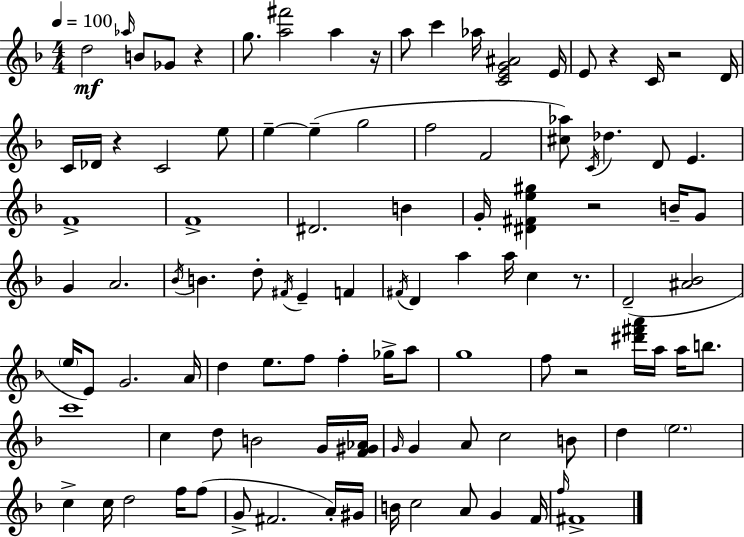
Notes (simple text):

D5/h {Ab5/s} B4/e Gb4/e R/q G5/e. [A5,F#6]/h A5/q R/s A5/e C6/q Ab5/s [C4,E4,G4,A#4]/h E4/s E4/e R/q C4/s R/h D4/s C4/s Db4/s R/q C4/h E5/e E5/q E5/q G5/h F5/h F4/h [C#5,Ab5]/e {C4/s} Db5/q. D4/e E4/q. F4/w F4/w D#4/h. B4/q G4/s [D#4,F#4,E5,G#5]/q R/h B4/s G4/e G4/q A4/h. {Bb4/s} B4/q. D5/e {F#4/s} E4/q F4/q {F#4/s} D4/q A5/q A5/s C5/q R/e. D4/h [A#4,Bb4]/h E5/s E4/e G4/h. A4/s D5/q E5/e. F5/e F5/q Gb5/s A5/e G5/w F5/e R/h [D#6,F#6,A6]/s A5/s A5/s B5/e. C6/w C5/q D5/e B4/h G4/s [F4,G#4,Ab4]/s {G4/s} G4/q A4/e C5/h B4/e D5/q E5/h. C5/q C5/s D5/h F5/s F5/e G4/e F#4/h. A4/s G#4/s B4/s C5/h A4/e G4/q F4/s {F5/s} F#4/w